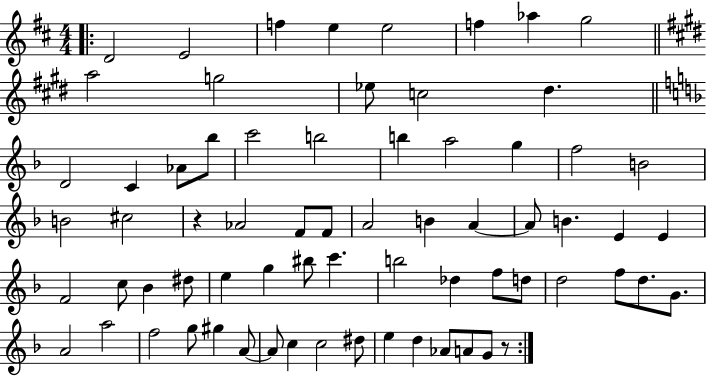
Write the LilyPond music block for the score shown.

{
  \clef treble
  \numericTimeSignature
  \time 4/4
  \key d \major
  \repeat volta 2 { \bar ".|:" d'2 e'2 | f''4 e''4 e''2 | f''4 aes''4 g''2 | \bar "||" \break \key e \major a''2 g''2 | ees''8 c''2 dis''4. | \bar "||" \break \key f \major d'2 c'4 aes'8 bes''8 | c'''2 b''2 | b''4 a''2 g''4 | f''2 b'2 | \break b'2 cis''2 | r4 aes'2 f'8 f'8 | a'2 b'4 a'4~ | a'8 b'4. e'4 e'4 | \break f'2 c''8 bes'4 dis''8 | e''4 g''4 bis''8 c'''4. | b''2 des''4 f''8 d''8 | d''2 f''8 d''8. g'8. | \break a'2 a''2 | f''2 g''8 gis''4 a'8~ | a'8 c''4 c''2 dis''8 | e''4 d''4 aes'8 a'8 g'8 r8 | \break }
}